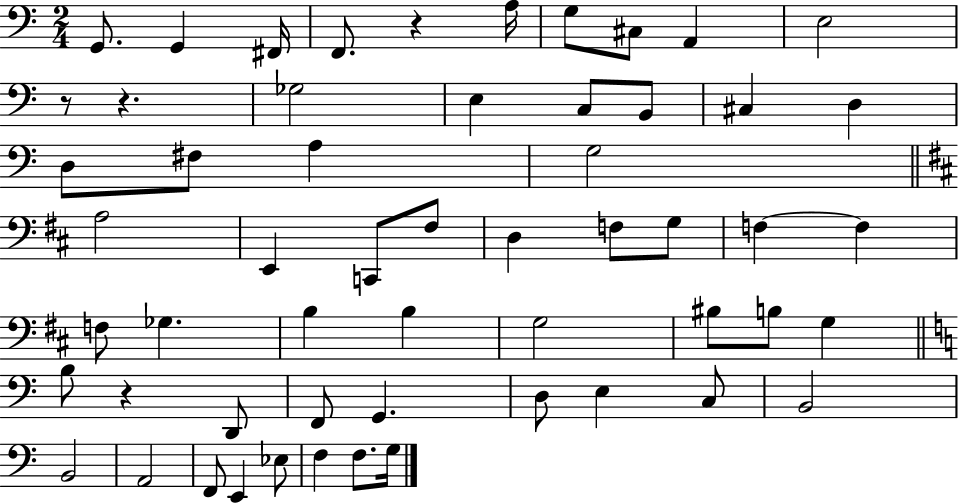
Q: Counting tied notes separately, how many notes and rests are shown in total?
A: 56